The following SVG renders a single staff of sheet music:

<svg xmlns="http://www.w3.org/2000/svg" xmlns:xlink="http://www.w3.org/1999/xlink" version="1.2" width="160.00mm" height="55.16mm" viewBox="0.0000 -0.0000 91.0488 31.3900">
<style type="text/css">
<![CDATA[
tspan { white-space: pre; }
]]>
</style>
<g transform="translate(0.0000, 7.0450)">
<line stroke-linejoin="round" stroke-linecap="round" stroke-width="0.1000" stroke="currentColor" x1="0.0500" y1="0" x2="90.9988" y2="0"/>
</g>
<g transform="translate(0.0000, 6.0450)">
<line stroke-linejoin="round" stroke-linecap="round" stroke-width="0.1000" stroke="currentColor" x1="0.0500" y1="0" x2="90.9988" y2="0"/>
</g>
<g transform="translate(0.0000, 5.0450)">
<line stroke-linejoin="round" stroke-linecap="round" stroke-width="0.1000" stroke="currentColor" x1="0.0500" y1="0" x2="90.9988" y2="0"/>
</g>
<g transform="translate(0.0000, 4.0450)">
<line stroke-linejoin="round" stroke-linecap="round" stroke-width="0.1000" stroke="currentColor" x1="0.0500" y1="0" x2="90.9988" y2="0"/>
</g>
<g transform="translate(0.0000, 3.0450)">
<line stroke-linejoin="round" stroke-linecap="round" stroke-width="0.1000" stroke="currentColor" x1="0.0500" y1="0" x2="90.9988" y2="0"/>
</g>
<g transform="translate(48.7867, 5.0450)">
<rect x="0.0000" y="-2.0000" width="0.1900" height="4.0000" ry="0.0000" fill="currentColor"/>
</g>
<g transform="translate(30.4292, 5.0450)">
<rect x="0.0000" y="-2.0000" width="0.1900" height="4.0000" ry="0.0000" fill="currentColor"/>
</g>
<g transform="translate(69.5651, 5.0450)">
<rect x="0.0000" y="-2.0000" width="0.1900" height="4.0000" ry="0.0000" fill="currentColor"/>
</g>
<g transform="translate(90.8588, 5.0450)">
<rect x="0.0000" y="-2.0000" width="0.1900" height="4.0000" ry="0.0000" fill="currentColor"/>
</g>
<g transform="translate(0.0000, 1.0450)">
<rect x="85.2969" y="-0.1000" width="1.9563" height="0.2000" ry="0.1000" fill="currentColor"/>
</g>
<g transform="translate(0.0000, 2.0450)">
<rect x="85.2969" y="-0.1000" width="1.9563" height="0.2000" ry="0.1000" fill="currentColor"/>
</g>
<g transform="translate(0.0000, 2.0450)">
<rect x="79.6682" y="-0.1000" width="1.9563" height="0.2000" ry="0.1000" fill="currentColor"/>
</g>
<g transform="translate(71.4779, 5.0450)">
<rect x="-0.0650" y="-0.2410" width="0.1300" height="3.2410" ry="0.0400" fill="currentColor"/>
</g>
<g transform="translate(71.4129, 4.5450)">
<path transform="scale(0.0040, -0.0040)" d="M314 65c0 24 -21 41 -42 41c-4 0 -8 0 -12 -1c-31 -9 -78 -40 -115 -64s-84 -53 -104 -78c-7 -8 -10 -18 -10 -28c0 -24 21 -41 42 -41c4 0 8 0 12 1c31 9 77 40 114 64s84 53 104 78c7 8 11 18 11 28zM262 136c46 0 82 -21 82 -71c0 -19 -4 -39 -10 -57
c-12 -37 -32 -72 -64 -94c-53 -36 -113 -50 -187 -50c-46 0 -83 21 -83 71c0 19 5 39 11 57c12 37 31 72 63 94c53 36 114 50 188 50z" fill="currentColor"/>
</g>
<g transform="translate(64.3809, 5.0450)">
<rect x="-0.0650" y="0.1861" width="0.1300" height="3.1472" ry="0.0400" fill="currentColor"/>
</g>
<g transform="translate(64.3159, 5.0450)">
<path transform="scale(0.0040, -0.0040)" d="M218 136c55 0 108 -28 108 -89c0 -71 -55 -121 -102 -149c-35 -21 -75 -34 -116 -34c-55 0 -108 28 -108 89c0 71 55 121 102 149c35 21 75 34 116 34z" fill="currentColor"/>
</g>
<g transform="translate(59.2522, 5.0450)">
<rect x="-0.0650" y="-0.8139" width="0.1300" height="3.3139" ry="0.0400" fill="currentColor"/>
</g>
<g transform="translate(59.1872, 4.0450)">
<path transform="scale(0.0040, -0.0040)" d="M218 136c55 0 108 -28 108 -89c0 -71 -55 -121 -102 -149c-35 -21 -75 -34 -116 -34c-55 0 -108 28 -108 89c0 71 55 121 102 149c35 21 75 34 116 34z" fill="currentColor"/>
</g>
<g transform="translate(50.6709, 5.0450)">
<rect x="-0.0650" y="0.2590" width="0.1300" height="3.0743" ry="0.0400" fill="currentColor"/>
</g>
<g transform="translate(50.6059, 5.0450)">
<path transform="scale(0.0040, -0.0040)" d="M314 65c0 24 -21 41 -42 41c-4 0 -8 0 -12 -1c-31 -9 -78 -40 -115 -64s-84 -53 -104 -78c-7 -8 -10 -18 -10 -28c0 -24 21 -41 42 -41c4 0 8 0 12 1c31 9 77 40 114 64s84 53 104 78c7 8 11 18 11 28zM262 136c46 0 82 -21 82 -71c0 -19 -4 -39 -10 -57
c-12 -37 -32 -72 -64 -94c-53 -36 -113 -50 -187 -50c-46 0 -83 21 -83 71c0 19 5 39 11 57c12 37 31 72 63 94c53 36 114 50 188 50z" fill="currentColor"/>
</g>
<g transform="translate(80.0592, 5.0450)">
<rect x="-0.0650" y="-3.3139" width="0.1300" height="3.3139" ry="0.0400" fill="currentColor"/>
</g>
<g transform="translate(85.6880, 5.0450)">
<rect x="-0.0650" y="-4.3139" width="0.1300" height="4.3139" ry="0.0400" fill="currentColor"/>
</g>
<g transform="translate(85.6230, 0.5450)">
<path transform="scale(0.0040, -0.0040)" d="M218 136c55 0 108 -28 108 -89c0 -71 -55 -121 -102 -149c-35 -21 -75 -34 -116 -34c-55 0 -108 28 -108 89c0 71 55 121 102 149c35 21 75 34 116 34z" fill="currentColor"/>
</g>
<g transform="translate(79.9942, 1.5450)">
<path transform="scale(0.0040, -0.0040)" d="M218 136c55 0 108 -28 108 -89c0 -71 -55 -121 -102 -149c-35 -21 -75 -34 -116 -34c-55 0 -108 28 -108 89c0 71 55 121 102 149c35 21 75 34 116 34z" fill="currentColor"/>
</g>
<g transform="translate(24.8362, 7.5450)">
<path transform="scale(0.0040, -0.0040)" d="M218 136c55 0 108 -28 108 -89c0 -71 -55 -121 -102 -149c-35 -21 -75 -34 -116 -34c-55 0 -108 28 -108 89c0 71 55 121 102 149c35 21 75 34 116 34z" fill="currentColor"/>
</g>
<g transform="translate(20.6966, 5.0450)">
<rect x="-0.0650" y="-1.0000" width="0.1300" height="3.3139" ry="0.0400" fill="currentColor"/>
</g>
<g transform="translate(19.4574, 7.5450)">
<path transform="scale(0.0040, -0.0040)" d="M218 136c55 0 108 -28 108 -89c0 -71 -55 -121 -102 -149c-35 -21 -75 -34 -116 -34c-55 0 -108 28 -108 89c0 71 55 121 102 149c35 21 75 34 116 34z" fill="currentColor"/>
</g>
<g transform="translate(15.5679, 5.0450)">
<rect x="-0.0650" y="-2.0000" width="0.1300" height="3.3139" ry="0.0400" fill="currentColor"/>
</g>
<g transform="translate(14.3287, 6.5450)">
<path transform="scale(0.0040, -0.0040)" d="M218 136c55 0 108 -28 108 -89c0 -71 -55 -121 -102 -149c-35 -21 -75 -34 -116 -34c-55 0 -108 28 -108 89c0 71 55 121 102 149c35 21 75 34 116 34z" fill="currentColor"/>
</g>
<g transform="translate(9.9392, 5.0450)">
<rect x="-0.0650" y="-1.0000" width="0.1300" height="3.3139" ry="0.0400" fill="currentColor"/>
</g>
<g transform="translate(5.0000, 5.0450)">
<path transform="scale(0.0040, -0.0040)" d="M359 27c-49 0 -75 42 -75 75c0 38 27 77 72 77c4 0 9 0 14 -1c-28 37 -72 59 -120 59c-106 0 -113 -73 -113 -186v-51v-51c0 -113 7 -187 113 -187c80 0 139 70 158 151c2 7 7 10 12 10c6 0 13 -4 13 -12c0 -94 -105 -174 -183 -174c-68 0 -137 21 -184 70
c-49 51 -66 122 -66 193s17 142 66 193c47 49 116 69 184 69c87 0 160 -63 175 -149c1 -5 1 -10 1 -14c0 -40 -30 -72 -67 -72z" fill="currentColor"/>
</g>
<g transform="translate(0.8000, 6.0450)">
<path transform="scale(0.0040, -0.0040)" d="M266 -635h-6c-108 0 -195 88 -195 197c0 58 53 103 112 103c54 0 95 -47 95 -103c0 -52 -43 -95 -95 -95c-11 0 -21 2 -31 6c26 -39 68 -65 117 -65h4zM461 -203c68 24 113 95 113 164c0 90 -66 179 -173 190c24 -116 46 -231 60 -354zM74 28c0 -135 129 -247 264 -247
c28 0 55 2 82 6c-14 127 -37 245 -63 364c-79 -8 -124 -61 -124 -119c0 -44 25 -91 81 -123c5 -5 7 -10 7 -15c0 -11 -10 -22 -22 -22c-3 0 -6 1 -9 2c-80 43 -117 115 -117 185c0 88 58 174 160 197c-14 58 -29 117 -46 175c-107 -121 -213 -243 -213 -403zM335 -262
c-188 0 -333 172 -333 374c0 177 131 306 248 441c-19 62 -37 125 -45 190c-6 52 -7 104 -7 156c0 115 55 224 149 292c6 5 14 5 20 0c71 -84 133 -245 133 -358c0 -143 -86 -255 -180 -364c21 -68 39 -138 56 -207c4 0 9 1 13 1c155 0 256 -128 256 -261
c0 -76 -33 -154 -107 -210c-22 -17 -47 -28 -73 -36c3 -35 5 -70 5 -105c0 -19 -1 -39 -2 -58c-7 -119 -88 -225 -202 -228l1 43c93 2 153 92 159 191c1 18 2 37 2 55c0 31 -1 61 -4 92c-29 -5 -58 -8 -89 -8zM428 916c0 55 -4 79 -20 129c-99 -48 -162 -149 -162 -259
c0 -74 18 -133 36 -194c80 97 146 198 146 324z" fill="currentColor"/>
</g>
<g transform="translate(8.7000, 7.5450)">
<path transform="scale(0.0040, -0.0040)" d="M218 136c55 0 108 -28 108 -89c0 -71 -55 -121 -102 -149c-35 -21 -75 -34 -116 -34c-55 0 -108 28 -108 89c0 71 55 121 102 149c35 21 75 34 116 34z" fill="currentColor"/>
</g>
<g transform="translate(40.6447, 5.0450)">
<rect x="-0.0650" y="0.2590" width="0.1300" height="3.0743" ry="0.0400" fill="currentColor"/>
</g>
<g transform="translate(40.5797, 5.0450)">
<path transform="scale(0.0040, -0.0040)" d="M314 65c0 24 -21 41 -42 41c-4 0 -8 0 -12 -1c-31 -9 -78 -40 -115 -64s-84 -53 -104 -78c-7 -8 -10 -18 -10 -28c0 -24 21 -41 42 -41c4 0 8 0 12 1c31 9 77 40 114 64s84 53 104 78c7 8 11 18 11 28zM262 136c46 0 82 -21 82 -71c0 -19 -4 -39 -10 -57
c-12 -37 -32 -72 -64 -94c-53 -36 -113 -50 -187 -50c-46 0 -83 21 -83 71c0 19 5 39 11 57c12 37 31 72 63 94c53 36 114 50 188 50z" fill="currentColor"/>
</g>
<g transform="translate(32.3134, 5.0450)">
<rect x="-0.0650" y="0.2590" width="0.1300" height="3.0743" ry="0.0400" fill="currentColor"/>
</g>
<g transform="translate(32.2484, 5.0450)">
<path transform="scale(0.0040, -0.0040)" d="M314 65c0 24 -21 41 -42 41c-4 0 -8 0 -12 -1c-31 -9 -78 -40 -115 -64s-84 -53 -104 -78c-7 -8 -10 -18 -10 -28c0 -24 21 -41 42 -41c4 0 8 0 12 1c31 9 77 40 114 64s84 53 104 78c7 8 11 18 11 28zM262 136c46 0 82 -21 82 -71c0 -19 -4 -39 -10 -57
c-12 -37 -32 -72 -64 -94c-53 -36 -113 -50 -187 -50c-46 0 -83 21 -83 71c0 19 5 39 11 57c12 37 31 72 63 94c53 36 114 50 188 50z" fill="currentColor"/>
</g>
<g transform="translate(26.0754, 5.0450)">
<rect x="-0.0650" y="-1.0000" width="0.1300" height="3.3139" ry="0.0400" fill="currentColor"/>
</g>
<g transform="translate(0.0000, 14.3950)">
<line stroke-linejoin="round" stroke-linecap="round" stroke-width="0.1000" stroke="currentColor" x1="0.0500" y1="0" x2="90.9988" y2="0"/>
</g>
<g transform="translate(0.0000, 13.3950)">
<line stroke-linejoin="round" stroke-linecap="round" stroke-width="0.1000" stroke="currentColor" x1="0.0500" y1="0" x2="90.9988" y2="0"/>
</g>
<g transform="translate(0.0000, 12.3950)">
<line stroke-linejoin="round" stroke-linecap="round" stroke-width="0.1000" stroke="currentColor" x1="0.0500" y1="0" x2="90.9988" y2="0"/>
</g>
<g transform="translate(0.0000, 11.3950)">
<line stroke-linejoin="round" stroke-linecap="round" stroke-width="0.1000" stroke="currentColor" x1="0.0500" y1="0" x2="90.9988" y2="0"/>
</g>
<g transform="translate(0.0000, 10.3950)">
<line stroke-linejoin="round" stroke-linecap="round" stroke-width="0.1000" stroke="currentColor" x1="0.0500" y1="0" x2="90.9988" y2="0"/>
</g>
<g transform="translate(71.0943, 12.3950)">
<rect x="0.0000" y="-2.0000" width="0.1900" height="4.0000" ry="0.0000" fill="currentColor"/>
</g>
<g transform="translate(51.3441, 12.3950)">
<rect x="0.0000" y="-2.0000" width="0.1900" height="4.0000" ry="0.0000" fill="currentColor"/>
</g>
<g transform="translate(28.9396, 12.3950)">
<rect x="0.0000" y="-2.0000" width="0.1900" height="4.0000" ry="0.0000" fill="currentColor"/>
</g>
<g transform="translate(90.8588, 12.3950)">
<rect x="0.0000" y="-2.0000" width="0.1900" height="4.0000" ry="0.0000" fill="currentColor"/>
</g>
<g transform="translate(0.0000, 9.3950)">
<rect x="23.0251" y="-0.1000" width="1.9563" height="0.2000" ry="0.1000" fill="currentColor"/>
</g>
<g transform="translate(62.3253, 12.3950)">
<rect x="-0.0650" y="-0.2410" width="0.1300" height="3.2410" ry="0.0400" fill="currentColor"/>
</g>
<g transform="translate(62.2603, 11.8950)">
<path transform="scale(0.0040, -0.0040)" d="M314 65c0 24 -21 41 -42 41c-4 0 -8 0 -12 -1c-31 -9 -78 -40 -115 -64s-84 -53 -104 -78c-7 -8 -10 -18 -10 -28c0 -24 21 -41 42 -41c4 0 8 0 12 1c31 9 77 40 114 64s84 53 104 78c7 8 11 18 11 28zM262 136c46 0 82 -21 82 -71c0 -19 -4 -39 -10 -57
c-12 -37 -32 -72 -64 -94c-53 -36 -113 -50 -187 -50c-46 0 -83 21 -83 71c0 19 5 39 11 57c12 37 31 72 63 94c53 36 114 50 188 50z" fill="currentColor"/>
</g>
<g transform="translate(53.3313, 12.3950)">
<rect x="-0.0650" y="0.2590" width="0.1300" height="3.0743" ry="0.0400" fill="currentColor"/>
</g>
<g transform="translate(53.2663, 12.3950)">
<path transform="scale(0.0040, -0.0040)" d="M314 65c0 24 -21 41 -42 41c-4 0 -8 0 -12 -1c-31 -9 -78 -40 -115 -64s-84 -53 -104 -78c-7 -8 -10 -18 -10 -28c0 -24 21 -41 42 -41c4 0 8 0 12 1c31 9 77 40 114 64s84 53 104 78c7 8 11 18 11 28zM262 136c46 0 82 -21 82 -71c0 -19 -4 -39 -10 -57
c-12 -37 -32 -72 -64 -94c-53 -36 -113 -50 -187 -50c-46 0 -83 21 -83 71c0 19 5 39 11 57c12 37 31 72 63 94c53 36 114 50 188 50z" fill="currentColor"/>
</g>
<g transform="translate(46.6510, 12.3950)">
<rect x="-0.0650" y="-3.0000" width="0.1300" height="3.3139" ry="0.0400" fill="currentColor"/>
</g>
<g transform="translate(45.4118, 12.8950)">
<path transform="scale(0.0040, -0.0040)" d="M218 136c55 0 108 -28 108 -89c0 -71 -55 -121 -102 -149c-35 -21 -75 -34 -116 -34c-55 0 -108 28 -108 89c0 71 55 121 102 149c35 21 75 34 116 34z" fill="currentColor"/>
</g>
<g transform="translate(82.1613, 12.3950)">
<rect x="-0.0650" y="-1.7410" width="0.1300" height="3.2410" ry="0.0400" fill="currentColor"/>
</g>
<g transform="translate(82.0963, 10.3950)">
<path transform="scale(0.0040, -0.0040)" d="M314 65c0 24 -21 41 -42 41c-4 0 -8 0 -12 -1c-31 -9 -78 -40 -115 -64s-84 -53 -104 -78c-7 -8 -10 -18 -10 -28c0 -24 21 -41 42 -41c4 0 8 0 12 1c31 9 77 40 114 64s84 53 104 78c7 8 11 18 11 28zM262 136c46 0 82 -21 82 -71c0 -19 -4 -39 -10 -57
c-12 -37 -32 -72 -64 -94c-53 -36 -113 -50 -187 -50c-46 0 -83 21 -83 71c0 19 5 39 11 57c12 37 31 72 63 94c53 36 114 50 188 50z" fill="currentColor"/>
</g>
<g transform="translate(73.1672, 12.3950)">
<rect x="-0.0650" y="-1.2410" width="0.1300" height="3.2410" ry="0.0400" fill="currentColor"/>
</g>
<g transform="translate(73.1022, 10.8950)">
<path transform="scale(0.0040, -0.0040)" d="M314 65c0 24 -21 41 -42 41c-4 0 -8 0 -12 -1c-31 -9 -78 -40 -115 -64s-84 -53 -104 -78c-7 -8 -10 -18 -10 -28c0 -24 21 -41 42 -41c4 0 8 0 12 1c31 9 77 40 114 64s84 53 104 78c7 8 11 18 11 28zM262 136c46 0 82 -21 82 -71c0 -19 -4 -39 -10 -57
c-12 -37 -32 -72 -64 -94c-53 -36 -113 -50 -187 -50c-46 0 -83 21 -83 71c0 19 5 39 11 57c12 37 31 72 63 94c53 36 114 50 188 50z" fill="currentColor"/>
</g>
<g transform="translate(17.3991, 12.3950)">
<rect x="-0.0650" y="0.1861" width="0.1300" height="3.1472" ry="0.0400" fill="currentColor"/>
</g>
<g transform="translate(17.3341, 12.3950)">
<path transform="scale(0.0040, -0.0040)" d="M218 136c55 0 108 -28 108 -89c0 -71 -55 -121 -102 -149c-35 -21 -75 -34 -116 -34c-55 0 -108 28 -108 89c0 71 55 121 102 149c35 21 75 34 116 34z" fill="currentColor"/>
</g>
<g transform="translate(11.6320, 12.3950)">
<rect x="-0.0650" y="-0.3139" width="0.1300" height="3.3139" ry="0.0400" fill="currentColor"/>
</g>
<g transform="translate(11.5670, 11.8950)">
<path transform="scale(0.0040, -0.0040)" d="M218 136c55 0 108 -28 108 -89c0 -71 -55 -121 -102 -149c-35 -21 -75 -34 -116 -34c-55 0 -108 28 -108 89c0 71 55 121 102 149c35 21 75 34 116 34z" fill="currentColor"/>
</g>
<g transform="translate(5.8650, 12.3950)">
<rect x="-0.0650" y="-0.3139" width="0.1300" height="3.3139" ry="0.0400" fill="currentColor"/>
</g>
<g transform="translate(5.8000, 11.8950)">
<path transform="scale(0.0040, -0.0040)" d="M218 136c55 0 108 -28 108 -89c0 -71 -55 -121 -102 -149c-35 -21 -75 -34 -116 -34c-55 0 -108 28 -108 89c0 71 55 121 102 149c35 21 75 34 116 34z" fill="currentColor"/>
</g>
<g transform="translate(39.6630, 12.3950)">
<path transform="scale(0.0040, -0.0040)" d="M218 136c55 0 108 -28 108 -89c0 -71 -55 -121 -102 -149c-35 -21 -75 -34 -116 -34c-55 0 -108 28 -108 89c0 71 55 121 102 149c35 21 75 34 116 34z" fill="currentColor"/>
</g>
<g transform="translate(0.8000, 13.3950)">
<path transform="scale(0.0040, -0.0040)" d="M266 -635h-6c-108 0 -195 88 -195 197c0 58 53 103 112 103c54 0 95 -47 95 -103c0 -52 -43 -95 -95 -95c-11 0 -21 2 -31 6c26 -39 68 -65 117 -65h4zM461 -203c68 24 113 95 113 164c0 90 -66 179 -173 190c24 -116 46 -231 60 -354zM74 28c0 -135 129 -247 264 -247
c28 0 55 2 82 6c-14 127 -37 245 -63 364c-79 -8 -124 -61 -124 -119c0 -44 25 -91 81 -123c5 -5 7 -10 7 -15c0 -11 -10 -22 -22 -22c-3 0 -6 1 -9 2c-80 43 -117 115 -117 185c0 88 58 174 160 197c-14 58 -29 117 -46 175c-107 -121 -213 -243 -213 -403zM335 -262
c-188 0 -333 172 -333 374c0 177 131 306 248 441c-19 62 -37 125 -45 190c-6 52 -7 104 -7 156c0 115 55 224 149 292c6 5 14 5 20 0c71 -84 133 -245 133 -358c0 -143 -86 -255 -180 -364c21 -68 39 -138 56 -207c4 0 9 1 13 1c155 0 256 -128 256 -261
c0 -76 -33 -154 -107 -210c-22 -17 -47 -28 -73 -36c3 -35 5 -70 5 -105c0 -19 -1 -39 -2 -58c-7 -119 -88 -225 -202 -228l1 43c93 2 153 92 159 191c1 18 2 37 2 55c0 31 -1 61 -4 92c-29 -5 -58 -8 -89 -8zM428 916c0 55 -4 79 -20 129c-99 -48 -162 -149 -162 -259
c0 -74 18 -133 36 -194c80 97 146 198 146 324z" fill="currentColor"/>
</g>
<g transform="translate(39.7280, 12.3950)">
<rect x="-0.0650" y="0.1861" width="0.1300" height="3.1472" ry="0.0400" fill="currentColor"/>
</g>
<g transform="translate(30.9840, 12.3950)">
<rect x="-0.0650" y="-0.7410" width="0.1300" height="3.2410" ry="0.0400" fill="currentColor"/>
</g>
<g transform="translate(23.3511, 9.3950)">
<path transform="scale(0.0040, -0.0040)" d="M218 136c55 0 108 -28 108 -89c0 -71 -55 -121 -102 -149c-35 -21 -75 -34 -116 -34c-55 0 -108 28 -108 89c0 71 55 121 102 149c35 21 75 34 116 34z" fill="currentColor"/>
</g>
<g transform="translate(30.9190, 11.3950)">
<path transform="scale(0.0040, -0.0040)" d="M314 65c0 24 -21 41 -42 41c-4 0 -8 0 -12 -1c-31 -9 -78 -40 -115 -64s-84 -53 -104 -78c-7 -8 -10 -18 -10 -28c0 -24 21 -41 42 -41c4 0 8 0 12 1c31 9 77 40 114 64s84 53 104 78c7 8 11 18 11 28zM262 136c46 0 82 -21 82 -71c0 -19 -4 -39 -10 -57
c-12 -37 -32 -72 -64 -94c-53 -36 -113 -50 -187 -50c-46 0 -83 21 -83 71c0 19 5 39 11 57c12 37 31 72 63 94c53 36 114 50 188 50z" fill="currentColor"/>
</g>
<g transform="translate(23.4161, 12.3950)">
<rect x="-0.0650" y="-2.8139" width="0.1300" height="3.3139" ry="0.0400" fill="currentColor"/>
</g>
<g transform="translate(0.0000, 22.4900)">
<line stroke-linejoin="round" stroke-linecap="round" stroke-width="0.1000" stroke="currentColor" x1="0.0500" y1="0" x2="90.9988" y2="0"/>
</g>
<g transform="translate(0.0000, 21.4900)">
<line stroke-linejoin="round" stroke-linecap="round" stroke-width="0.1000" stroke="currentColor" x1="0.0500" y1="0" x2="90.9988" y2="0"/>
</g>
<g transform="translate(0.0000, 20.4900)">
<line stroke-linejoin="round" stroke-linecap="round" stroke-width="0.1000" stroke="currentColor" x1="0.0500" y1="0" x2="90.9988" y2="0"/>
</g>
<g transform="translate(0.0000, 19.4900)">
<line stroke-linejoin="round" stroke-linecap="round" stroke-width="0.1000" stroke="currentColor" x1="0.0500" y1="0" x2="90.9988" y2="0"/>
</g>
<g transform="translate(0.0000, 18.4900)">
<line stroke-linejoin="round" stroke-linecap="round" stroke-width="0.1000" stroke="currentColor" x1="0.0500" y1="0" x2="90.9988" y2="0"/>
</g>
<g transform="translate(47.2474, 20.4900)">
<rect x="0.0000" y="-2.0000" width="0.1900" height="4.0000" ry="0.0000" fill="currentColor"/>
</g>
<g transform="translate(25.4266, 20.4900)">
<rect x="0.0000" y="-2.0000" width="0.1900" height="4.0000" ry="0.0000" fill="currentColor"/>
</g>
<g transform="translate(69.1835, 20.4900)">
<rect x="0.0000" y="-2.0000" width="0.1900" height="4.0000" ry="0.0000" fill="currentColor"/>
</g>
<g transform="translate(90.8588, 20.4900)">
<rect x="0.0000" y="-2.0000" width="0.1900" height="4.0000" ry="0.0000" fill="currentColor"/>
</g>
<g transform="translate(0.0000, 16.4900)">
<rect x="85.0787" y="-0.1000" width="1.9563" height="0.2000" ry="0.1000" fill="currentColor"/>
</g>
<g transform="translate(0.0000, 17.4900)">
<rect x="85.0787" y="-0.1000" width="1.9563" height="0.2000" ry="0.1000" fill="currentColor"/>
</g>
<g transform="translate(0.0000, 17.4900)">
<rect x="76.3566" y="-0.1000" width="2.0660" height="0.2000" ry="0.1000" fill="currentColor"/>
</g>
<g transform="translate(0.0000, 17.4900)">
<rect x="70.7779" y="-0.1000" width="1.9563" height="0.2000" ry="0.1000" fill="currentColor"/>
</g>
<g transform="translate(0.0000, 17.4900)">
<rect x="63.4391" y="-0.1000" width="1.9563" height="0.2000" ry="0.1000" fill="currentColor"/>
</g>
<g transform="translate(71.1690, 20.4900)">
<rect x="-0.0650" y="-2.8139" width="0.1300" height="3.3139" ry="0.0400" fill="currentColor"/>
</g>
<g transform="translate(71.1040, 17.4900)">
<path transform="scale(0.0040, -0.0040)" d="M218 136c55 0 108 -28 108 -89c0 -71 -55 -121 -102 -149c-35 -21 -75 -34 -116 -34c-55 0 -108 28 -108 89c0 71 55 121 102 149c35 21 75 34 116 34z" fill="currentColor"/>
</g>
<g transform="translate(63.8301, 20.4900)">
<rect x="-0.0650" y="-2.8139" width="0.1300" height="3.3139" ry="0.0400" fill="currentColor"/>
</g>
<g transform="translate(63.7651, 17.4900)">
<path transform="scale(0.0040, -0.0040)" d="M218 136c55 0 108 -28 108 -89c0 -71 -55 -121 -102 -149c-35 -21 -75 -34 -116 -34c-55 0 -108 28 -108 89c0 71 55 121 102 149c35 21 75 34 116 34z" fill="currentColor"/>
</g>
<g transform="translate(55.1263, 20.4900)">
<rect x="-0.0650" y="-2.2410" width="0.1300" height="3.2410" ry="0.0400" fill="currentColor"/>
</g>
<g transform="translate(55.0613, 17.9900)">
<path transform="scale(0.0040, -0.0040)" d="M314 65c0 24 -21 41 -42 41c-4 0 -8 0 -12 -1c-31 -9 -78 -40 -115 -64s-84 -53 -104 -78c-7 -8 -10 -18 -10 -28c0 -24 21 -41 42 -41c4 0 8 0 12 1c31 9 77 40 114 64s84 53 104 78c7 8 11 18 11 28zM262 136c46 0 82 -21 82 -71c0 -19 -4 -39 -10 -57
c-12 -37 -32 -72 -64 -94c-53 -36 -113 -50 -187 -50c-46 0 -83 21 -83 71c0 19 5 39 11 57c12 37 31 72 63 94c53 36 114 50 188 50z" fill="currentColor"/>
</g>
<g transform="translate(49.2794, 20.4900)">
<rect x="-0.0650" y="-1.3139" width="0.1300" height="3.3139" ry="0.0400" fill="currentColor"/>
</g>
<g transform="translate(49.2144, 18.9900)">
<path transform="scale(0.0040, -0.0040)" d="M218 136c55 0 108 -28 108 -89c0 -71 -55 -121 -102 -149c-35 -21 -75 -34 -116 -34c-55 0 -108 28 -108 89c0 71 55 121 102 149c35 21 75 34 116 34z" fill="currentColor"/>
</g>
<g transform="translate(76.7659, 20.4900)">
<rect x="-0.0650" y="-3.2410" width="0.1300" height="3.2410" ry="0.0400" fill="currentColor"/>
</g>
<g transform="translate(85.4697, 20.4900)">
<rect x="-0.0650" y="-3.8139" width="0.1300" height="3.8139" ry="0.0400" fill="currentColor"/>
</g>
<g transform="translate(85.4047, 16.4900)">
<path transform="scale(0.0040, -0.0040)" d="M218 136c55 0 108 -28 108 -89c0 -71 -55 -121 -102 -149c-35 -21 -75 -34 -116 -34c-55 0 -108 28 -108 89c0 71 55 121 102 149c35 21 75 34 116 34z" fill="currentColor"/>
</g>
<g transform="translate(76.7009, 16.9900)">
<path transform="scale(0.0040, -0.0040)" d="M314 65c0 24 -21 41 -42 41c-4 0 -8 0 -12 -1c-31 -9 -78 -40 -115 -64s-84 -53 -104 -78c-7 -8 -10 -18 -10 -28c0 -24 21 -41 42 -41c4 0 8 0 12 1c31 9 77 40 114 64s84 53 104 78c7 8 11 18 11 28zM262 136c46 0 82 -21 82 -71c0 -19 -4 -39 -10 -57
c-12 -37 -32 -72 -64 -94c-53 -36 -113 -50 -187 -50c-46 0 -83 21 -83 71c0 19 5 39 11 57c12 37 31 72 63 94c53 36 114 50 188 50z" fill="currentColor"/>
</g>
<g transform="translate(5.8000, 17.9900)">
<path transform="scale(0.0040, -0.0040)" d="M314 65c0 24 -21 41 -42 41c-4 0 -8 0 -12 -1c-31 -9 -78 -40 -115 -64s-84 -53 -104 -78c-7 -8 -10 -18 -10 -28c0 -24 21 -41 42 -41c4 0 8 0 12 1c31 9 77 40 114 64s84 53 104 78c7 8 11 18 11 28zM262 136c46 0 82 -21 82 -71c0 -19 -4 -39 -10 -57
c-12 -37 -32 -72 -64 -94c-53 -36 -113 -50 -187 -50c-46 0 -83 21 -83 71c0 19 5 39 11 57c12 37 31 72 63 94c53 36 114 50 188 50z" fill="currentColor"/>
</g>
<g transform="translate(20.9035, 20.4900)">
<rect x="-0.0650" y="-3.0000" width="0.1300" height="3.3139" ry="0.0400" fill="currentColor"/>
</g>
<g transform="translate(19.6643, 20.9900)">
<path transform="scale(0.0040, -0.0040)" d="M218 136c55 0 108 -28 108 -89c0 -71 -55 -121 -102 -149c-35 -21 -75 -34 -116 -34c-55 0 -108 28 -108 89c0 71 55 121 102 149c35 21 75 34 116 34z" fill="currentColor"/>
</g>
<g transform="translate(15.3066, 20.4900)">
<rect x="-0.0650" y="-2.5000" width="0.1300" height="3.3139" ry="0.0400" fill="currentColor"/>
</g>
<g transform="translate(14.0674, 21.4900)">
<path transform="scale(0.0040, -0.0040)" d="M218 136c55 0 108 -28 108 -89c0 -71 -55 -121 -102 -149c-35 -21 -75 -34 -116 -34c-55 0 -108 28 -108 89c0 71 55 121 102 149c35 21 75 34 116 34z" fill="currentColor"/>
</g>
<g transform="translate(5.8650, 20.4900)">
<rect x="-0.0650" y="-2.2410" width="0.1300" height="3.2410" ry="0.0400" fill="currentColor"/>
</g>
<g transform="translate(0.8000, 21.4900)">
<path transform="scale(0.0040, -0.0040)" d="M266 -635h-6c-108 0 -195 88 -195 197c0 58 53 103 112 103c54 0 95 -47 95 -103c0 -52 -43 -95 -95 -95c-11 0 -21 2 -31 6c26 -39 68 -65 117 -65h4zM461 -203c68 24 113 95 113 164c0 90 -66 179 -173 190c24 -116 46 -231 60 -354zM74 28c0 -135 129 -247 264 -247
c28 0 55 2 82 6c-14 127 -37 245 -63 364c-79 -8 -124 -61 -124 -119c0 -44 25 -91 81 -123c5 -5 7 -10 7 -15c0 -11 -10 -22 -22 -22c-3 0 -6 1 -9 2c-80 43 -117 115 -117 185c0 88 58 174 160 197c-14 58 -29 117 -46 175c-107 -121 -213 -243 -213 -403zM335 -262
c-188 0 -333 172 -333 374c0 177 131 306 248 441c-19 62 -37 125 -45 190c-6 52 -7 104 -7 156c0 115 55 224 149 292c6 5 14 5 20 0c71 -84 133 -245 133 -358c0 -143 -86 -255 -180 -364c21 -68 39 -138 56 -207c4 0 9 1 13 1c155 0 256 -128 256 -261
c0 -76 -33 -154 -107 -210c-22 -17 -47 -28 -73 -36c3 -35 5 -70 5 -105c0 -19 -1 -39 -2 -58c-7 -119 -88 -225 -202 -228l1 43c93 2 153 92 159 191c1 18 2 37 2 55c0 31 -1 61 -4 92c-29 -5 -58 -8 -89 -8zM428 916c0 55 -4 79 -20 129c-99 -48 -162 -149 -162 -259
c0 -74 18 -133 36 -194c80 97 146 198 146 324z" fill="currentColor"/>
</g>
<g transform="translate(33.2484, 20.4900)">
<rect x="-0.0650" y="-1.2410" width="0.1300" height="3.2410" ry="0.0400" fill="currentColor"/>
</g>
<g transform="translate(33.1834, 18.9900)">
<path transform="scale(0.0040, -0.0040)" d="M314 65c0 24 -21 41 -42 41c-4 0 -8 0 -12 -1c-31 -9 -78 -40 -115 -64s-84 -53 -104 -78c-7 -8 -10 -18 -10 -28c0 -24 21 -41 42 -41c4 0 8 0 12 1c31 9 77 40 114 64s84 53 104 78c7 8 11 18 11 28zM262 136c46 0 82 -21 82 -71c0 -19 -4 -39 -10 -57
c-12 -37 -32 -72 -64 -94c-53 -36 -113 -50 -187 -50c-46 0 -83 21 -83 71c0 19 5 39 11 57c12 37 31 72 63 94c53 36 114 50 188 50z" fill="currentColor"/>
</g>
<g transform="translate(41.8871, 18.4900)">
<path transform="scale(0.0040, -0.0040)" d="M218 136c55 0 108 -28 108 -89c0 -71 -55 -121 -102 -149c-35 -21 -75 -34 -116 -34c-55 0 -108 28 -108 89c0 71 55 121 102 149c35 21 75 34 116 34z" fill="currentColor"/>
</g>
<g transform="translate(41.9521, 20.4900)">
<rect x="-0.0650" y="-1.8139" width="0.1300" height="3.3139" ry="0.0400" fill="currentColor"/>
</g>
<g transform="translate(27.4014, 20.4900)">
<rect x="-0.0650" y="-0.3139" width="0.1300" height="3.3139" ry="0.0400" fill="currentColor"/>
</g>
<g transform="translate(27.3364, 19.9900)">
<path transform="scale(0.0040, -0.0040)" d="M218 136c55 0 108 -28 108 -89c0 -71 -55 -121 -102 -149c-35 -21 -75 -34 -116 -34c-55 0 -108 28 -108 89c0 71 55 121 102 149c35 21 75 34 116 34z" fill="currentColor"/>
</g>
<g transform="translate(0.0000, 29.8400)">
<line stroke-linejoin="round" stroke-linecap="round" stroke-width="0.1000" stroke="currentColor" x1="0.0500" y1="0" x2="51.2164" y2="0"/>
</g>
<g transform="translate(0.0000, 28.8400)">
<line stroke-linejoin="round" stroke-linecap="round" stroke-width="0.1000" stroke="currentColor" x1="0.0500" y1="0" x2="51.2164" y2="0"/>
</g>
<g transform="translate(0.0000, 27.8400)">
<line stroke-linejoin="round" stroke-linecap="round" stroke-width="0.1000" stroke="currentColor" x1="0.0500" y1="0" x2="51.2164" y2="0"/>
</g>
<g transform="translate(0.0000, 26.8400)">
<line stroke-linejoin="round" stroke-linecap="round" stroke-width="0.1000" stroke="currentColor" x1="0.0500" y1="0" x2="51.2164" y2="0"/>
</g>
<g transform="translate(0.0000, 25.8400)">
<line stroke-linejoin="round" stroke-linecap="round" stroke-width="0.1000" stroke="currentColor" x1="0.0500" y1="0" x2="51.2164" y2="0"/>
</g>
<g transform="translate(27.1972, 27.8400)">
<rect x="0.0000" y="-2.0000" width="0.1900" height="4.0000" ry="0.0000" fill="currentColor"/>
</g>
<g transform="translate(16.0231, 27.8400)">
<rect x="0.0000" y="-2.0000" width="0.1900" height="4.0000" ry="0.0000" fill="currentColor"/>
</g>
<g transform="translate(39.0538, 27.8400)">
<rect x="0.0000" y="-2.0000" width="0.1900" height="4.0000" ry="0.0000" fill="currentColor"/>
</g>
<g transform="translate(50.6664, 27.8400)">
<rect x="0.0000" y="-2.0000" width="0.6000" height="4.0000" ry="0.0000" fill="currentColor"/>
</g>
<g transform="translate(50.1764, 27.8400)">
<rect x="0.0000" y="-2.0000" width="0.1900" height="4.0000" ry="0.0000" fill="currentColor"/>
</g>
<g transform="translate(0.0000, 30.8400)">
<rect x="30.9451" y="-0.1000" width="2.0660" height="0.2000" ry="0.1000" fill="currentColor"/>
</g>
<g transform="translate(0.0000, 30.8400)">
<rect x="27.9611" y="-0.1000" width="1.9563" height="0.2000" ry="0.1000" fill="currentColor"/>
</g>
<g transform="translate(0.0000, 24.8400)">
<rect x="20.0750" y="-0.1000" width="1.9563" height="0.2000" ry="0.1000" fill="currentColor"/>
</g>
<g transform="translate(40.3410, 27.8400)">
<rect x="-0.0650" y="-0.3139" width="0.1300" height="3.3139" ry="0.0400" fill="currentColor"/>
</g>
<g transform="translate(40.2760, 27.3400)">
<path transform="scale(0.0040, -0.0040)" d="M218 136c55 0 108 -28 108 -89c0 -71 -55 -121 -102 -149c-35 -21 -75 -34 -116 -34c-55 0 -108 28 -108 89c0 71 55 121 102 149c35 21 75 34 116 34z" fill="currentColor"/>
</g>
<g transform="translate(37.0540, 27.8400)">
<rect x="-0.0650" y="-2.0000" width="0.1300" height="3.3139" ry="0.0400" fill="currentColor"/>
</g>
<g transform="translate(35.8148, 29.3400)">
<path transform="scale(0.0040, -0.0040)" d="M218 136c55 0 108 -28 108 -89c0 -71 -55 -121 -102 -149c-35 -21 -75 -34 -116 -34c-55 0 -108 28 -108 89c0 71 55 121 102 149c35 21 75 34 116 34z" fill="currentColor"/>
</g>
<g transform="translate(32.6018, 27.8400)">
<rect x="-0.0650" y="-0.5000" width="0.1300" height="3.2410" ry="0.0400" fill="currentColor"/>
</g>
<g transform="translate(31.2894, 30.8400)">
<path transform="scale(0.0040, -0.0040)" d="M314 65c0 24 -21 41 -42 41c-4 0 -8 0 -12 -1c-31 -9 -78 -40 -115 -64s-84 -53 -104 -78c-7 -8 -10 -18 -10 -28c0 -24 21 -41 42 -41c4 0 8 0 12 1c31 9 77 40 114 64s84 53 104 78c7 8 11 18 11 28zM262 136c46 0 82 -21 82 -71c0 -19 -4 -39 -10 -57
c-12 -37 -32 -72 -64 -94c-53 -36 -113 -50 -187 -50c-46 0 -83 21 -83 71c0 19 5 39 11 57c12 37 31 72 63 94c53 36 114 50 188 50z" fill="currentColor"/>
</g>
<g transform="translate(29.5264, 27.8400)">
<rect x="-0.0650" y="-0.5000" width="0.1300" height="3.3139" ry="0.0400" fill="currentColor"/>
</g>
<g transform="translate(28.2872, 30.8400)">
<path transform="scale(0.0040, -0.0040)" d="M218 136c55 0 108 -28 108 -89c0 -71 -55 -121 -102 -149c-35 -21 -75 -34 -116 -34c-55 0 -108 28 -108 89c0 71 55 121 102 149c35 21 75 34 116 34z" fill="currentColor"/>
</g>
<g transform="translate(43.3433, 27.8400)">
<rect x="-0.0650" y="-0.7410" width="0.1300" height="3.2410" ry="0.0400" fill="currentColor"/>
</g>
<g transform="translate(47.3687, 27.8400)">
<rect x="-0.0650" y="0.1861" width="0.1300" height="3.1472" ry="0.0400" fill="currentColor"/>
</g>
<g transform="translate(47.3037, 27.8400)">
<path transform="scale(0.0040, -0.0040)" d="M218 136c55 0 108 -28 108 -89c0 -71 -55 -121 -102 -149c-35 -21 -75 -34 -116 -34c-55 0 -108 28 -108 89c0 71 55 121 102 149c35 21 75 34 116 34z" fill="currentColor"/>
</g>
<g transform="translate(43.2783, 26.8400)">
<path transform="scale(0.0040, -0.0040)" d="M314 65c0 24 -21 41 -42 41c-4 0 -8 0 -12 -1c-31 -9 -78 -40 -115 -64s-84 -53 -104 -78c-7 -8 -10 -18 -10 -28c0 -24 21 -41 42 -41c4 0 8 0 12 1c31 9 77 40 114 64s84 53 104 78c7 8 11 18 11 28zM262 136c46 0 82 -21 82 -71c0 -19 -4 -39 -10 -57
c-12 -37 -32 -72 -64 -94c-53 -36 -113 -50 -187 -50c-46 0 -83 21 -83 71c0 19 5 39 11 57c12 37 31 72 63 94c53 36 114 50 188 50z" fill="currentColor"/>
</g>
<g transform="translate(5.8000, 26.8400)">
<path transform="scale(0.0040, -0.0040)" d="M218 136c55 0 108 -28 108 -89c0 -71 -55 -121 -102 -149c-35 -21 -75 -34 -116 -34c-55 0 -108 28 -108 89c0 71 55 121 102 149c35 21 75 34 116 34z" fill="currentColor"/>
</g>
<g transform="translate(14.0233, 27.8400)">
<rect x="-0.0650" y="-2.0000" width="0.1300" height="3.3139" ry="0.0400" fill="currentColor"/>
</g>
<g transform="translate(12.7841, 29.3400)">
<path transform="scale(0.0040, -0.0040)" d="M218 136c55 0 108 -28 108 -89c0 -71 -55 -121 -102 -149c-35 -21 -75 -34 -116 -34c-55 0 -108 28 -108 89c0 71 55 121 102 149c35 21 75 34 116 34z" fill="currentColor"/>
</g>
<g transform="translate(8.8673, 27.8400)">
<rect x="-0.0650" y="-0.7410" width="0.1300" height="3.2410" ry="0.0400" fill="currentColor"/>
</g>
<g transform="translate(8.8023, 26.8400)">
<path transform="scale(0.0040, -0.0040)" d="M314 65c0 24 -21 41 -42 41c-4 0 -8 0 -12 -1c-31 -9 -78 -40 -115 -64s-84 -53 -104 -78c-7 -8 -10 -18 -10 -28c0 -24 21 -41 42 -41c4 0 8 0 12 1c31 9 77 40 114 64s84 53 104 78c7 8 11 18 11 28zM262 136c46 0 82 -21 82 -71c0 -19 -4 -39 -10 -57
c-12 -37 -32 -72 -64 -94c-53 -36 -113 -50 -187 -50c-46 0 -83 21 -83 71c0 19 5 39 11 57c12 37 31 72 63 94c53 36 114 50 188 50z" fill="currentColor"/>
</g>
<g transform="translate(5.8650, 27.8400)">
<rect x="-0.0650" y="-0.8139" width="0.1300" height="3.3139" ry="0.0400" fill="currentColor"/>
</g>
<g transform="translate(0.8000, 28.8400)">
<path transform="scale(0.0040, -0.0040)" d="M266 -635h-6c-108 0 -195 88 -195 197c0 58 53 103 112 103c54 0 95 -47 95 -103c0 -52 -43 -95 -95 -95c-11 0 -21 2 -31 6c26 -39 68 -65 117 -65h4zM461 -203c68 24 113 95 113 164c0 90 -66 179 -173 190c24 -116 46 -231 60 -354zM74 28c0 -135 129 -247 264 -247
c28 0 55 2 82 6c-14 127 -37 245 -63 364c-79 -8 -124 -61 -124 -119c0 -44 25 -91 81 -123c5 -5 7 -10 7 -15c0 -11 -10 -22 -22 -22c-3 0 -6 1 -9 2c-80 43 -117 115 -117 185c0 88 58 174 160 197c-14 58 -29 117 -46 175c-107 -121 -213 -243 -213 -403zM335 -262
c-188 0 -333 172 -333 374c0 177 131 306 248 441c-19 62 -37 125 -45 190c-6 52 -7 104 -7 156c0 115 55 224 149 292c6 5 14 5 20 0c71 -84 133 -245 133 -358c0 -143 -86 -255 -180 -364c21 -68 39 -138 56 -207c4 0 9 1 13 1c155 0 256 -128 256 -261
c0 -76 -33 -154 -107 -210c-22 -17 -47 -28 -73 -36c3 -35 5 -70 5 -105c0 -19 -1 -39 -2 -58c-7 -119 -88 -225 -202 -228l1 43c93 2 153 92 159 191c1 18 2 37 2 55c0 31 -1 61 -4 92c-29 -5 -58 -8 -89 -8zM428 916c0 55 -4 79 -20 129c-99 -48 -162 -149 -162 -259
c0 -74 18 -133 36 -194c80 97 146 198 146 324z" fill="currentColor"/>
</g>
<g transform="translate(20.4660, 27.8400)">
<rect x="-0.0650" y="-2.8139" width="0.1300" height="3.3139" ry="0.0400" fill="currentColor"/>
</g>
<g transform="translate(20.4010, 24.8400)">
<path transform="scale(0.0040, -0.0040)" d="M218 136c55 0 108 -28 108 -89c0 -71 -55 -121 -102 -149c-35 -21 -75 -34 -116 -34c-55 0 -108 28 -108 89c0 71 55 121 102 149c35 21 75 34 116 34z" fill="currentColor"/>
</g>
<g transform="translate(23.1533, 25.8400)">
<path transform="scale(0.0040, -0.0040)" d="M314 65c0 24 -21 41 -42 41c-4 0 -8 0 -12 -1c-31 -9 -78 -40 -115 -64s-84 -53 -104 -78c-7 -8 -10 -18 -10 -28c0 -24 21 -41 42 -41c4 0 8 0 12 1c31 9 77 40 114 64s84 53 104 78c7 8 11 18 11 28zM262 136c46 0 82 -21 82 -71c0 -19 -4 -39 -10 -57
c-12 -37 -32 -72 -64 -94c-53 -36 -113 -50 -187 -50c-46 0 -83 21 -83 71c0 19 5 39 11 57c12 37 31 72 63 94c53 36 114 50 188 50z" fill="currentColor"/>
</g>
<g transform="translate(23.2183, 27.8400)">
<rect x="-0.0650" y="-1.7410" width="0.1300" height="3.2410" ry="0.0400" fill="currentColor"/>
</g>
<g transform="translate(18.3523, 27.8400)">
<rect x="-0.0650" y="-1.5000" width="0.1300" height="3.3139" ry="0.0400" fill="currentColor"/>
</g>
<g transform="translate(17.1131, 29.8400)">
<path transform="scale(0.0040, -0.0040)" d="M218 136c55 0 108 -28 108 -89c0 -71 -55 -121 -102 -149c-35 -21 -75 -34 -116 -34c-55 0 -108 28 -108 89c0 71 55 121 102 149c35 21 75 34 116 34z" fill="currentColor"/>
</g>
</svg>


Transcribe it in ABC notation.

X:1
T:
M:C
L:1/8
K:C
D2 F2 D2 D2 | B4 B4 | B4 d2 B2 | c4 b2 d'2 |
c2 c2 B2 a2 | d4 B2 A2 | B4 c4 | e4 f4 |
g4 G2 A2 | c2 e4 f2 | e2 g4 a2 | a2 b4 c'2 |
d2 d4 F2 | E2 a2 f4 | C2 C4 F2 | c2 d4 B2 |]